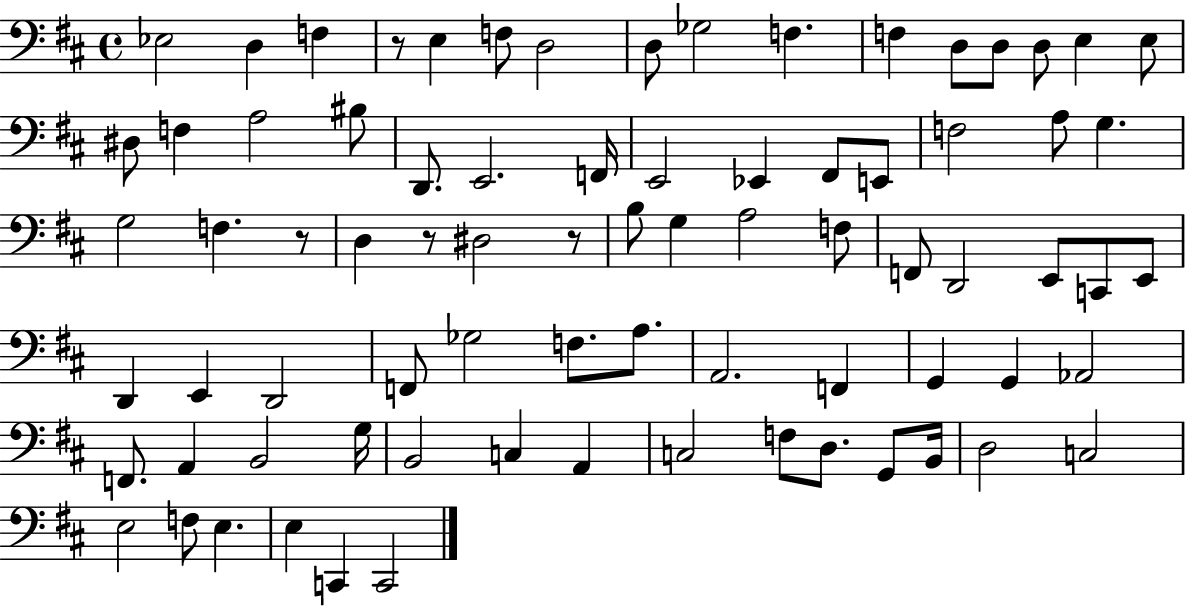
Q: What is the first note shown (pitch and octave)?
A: Eb3